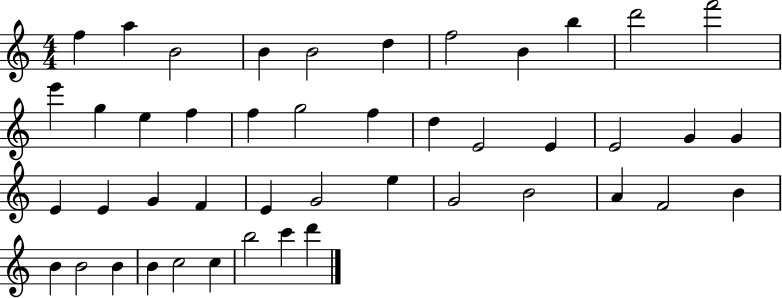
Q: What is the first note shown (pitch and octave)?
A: F5